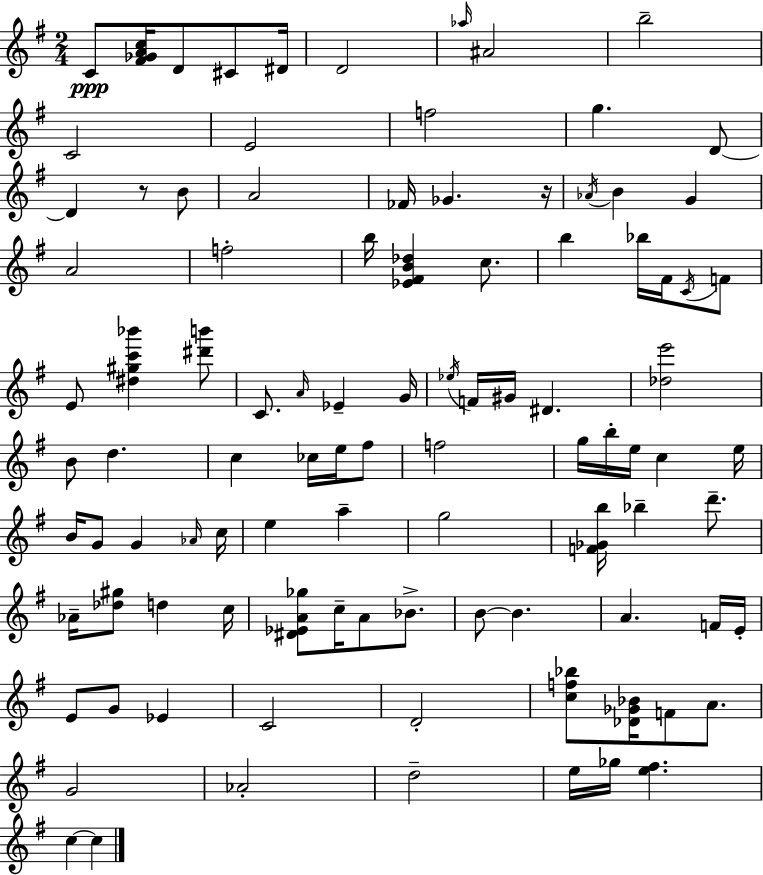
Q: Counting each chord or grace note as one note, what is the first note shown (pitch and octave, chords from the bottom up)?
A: C4